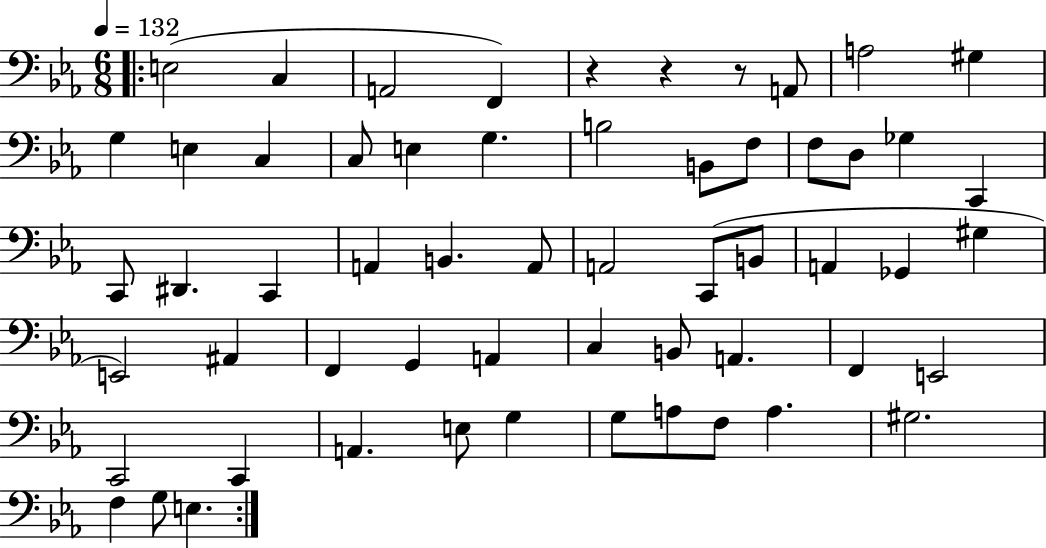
X:1
T:
M:6/8
L:1/8
Q:1/4=132
K:Eb clef=bass
|: (=E,4 C,2 | =A,,4 F,,2) | z2 z2 z =A,, | =A,4 ^G,2 |
G,2 =E,2 C,2 | C, =E,2 G,3 | =B,4 =B,, F, | F, D, _G,2 C,,2 |
C,, ^D,,3 C,,2 | =A,,2 =B,,3 =A,, | =A,,4 (C,, =B,, | =A,,2 _G,,2 ^G,2 |
=E,,4) ^A,,2 | F,,2 G,,2 =A,,2 | C,2 =B,, =A,,3 | F,,2 =E,,4 |
C,,4 C,,2 | =A,,3 =E, G,2 | G, =A, F, =A,3 | ^G,6 |
F,2 G, =E,3 :|